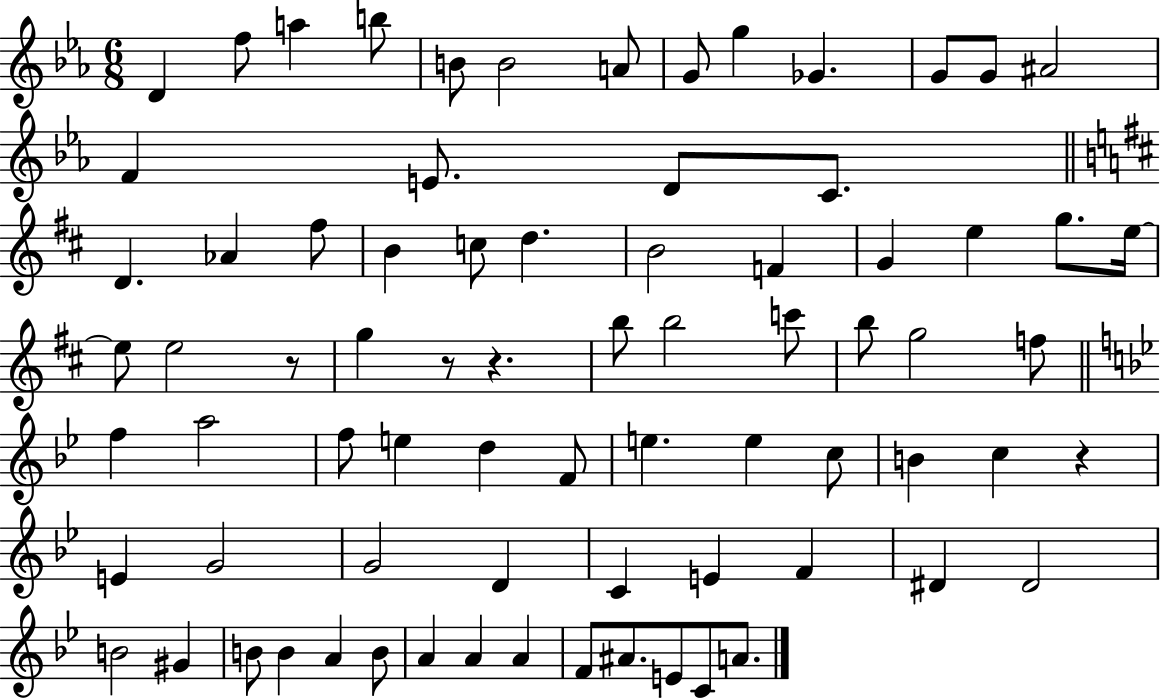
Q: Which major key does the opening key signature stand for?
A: Eb major